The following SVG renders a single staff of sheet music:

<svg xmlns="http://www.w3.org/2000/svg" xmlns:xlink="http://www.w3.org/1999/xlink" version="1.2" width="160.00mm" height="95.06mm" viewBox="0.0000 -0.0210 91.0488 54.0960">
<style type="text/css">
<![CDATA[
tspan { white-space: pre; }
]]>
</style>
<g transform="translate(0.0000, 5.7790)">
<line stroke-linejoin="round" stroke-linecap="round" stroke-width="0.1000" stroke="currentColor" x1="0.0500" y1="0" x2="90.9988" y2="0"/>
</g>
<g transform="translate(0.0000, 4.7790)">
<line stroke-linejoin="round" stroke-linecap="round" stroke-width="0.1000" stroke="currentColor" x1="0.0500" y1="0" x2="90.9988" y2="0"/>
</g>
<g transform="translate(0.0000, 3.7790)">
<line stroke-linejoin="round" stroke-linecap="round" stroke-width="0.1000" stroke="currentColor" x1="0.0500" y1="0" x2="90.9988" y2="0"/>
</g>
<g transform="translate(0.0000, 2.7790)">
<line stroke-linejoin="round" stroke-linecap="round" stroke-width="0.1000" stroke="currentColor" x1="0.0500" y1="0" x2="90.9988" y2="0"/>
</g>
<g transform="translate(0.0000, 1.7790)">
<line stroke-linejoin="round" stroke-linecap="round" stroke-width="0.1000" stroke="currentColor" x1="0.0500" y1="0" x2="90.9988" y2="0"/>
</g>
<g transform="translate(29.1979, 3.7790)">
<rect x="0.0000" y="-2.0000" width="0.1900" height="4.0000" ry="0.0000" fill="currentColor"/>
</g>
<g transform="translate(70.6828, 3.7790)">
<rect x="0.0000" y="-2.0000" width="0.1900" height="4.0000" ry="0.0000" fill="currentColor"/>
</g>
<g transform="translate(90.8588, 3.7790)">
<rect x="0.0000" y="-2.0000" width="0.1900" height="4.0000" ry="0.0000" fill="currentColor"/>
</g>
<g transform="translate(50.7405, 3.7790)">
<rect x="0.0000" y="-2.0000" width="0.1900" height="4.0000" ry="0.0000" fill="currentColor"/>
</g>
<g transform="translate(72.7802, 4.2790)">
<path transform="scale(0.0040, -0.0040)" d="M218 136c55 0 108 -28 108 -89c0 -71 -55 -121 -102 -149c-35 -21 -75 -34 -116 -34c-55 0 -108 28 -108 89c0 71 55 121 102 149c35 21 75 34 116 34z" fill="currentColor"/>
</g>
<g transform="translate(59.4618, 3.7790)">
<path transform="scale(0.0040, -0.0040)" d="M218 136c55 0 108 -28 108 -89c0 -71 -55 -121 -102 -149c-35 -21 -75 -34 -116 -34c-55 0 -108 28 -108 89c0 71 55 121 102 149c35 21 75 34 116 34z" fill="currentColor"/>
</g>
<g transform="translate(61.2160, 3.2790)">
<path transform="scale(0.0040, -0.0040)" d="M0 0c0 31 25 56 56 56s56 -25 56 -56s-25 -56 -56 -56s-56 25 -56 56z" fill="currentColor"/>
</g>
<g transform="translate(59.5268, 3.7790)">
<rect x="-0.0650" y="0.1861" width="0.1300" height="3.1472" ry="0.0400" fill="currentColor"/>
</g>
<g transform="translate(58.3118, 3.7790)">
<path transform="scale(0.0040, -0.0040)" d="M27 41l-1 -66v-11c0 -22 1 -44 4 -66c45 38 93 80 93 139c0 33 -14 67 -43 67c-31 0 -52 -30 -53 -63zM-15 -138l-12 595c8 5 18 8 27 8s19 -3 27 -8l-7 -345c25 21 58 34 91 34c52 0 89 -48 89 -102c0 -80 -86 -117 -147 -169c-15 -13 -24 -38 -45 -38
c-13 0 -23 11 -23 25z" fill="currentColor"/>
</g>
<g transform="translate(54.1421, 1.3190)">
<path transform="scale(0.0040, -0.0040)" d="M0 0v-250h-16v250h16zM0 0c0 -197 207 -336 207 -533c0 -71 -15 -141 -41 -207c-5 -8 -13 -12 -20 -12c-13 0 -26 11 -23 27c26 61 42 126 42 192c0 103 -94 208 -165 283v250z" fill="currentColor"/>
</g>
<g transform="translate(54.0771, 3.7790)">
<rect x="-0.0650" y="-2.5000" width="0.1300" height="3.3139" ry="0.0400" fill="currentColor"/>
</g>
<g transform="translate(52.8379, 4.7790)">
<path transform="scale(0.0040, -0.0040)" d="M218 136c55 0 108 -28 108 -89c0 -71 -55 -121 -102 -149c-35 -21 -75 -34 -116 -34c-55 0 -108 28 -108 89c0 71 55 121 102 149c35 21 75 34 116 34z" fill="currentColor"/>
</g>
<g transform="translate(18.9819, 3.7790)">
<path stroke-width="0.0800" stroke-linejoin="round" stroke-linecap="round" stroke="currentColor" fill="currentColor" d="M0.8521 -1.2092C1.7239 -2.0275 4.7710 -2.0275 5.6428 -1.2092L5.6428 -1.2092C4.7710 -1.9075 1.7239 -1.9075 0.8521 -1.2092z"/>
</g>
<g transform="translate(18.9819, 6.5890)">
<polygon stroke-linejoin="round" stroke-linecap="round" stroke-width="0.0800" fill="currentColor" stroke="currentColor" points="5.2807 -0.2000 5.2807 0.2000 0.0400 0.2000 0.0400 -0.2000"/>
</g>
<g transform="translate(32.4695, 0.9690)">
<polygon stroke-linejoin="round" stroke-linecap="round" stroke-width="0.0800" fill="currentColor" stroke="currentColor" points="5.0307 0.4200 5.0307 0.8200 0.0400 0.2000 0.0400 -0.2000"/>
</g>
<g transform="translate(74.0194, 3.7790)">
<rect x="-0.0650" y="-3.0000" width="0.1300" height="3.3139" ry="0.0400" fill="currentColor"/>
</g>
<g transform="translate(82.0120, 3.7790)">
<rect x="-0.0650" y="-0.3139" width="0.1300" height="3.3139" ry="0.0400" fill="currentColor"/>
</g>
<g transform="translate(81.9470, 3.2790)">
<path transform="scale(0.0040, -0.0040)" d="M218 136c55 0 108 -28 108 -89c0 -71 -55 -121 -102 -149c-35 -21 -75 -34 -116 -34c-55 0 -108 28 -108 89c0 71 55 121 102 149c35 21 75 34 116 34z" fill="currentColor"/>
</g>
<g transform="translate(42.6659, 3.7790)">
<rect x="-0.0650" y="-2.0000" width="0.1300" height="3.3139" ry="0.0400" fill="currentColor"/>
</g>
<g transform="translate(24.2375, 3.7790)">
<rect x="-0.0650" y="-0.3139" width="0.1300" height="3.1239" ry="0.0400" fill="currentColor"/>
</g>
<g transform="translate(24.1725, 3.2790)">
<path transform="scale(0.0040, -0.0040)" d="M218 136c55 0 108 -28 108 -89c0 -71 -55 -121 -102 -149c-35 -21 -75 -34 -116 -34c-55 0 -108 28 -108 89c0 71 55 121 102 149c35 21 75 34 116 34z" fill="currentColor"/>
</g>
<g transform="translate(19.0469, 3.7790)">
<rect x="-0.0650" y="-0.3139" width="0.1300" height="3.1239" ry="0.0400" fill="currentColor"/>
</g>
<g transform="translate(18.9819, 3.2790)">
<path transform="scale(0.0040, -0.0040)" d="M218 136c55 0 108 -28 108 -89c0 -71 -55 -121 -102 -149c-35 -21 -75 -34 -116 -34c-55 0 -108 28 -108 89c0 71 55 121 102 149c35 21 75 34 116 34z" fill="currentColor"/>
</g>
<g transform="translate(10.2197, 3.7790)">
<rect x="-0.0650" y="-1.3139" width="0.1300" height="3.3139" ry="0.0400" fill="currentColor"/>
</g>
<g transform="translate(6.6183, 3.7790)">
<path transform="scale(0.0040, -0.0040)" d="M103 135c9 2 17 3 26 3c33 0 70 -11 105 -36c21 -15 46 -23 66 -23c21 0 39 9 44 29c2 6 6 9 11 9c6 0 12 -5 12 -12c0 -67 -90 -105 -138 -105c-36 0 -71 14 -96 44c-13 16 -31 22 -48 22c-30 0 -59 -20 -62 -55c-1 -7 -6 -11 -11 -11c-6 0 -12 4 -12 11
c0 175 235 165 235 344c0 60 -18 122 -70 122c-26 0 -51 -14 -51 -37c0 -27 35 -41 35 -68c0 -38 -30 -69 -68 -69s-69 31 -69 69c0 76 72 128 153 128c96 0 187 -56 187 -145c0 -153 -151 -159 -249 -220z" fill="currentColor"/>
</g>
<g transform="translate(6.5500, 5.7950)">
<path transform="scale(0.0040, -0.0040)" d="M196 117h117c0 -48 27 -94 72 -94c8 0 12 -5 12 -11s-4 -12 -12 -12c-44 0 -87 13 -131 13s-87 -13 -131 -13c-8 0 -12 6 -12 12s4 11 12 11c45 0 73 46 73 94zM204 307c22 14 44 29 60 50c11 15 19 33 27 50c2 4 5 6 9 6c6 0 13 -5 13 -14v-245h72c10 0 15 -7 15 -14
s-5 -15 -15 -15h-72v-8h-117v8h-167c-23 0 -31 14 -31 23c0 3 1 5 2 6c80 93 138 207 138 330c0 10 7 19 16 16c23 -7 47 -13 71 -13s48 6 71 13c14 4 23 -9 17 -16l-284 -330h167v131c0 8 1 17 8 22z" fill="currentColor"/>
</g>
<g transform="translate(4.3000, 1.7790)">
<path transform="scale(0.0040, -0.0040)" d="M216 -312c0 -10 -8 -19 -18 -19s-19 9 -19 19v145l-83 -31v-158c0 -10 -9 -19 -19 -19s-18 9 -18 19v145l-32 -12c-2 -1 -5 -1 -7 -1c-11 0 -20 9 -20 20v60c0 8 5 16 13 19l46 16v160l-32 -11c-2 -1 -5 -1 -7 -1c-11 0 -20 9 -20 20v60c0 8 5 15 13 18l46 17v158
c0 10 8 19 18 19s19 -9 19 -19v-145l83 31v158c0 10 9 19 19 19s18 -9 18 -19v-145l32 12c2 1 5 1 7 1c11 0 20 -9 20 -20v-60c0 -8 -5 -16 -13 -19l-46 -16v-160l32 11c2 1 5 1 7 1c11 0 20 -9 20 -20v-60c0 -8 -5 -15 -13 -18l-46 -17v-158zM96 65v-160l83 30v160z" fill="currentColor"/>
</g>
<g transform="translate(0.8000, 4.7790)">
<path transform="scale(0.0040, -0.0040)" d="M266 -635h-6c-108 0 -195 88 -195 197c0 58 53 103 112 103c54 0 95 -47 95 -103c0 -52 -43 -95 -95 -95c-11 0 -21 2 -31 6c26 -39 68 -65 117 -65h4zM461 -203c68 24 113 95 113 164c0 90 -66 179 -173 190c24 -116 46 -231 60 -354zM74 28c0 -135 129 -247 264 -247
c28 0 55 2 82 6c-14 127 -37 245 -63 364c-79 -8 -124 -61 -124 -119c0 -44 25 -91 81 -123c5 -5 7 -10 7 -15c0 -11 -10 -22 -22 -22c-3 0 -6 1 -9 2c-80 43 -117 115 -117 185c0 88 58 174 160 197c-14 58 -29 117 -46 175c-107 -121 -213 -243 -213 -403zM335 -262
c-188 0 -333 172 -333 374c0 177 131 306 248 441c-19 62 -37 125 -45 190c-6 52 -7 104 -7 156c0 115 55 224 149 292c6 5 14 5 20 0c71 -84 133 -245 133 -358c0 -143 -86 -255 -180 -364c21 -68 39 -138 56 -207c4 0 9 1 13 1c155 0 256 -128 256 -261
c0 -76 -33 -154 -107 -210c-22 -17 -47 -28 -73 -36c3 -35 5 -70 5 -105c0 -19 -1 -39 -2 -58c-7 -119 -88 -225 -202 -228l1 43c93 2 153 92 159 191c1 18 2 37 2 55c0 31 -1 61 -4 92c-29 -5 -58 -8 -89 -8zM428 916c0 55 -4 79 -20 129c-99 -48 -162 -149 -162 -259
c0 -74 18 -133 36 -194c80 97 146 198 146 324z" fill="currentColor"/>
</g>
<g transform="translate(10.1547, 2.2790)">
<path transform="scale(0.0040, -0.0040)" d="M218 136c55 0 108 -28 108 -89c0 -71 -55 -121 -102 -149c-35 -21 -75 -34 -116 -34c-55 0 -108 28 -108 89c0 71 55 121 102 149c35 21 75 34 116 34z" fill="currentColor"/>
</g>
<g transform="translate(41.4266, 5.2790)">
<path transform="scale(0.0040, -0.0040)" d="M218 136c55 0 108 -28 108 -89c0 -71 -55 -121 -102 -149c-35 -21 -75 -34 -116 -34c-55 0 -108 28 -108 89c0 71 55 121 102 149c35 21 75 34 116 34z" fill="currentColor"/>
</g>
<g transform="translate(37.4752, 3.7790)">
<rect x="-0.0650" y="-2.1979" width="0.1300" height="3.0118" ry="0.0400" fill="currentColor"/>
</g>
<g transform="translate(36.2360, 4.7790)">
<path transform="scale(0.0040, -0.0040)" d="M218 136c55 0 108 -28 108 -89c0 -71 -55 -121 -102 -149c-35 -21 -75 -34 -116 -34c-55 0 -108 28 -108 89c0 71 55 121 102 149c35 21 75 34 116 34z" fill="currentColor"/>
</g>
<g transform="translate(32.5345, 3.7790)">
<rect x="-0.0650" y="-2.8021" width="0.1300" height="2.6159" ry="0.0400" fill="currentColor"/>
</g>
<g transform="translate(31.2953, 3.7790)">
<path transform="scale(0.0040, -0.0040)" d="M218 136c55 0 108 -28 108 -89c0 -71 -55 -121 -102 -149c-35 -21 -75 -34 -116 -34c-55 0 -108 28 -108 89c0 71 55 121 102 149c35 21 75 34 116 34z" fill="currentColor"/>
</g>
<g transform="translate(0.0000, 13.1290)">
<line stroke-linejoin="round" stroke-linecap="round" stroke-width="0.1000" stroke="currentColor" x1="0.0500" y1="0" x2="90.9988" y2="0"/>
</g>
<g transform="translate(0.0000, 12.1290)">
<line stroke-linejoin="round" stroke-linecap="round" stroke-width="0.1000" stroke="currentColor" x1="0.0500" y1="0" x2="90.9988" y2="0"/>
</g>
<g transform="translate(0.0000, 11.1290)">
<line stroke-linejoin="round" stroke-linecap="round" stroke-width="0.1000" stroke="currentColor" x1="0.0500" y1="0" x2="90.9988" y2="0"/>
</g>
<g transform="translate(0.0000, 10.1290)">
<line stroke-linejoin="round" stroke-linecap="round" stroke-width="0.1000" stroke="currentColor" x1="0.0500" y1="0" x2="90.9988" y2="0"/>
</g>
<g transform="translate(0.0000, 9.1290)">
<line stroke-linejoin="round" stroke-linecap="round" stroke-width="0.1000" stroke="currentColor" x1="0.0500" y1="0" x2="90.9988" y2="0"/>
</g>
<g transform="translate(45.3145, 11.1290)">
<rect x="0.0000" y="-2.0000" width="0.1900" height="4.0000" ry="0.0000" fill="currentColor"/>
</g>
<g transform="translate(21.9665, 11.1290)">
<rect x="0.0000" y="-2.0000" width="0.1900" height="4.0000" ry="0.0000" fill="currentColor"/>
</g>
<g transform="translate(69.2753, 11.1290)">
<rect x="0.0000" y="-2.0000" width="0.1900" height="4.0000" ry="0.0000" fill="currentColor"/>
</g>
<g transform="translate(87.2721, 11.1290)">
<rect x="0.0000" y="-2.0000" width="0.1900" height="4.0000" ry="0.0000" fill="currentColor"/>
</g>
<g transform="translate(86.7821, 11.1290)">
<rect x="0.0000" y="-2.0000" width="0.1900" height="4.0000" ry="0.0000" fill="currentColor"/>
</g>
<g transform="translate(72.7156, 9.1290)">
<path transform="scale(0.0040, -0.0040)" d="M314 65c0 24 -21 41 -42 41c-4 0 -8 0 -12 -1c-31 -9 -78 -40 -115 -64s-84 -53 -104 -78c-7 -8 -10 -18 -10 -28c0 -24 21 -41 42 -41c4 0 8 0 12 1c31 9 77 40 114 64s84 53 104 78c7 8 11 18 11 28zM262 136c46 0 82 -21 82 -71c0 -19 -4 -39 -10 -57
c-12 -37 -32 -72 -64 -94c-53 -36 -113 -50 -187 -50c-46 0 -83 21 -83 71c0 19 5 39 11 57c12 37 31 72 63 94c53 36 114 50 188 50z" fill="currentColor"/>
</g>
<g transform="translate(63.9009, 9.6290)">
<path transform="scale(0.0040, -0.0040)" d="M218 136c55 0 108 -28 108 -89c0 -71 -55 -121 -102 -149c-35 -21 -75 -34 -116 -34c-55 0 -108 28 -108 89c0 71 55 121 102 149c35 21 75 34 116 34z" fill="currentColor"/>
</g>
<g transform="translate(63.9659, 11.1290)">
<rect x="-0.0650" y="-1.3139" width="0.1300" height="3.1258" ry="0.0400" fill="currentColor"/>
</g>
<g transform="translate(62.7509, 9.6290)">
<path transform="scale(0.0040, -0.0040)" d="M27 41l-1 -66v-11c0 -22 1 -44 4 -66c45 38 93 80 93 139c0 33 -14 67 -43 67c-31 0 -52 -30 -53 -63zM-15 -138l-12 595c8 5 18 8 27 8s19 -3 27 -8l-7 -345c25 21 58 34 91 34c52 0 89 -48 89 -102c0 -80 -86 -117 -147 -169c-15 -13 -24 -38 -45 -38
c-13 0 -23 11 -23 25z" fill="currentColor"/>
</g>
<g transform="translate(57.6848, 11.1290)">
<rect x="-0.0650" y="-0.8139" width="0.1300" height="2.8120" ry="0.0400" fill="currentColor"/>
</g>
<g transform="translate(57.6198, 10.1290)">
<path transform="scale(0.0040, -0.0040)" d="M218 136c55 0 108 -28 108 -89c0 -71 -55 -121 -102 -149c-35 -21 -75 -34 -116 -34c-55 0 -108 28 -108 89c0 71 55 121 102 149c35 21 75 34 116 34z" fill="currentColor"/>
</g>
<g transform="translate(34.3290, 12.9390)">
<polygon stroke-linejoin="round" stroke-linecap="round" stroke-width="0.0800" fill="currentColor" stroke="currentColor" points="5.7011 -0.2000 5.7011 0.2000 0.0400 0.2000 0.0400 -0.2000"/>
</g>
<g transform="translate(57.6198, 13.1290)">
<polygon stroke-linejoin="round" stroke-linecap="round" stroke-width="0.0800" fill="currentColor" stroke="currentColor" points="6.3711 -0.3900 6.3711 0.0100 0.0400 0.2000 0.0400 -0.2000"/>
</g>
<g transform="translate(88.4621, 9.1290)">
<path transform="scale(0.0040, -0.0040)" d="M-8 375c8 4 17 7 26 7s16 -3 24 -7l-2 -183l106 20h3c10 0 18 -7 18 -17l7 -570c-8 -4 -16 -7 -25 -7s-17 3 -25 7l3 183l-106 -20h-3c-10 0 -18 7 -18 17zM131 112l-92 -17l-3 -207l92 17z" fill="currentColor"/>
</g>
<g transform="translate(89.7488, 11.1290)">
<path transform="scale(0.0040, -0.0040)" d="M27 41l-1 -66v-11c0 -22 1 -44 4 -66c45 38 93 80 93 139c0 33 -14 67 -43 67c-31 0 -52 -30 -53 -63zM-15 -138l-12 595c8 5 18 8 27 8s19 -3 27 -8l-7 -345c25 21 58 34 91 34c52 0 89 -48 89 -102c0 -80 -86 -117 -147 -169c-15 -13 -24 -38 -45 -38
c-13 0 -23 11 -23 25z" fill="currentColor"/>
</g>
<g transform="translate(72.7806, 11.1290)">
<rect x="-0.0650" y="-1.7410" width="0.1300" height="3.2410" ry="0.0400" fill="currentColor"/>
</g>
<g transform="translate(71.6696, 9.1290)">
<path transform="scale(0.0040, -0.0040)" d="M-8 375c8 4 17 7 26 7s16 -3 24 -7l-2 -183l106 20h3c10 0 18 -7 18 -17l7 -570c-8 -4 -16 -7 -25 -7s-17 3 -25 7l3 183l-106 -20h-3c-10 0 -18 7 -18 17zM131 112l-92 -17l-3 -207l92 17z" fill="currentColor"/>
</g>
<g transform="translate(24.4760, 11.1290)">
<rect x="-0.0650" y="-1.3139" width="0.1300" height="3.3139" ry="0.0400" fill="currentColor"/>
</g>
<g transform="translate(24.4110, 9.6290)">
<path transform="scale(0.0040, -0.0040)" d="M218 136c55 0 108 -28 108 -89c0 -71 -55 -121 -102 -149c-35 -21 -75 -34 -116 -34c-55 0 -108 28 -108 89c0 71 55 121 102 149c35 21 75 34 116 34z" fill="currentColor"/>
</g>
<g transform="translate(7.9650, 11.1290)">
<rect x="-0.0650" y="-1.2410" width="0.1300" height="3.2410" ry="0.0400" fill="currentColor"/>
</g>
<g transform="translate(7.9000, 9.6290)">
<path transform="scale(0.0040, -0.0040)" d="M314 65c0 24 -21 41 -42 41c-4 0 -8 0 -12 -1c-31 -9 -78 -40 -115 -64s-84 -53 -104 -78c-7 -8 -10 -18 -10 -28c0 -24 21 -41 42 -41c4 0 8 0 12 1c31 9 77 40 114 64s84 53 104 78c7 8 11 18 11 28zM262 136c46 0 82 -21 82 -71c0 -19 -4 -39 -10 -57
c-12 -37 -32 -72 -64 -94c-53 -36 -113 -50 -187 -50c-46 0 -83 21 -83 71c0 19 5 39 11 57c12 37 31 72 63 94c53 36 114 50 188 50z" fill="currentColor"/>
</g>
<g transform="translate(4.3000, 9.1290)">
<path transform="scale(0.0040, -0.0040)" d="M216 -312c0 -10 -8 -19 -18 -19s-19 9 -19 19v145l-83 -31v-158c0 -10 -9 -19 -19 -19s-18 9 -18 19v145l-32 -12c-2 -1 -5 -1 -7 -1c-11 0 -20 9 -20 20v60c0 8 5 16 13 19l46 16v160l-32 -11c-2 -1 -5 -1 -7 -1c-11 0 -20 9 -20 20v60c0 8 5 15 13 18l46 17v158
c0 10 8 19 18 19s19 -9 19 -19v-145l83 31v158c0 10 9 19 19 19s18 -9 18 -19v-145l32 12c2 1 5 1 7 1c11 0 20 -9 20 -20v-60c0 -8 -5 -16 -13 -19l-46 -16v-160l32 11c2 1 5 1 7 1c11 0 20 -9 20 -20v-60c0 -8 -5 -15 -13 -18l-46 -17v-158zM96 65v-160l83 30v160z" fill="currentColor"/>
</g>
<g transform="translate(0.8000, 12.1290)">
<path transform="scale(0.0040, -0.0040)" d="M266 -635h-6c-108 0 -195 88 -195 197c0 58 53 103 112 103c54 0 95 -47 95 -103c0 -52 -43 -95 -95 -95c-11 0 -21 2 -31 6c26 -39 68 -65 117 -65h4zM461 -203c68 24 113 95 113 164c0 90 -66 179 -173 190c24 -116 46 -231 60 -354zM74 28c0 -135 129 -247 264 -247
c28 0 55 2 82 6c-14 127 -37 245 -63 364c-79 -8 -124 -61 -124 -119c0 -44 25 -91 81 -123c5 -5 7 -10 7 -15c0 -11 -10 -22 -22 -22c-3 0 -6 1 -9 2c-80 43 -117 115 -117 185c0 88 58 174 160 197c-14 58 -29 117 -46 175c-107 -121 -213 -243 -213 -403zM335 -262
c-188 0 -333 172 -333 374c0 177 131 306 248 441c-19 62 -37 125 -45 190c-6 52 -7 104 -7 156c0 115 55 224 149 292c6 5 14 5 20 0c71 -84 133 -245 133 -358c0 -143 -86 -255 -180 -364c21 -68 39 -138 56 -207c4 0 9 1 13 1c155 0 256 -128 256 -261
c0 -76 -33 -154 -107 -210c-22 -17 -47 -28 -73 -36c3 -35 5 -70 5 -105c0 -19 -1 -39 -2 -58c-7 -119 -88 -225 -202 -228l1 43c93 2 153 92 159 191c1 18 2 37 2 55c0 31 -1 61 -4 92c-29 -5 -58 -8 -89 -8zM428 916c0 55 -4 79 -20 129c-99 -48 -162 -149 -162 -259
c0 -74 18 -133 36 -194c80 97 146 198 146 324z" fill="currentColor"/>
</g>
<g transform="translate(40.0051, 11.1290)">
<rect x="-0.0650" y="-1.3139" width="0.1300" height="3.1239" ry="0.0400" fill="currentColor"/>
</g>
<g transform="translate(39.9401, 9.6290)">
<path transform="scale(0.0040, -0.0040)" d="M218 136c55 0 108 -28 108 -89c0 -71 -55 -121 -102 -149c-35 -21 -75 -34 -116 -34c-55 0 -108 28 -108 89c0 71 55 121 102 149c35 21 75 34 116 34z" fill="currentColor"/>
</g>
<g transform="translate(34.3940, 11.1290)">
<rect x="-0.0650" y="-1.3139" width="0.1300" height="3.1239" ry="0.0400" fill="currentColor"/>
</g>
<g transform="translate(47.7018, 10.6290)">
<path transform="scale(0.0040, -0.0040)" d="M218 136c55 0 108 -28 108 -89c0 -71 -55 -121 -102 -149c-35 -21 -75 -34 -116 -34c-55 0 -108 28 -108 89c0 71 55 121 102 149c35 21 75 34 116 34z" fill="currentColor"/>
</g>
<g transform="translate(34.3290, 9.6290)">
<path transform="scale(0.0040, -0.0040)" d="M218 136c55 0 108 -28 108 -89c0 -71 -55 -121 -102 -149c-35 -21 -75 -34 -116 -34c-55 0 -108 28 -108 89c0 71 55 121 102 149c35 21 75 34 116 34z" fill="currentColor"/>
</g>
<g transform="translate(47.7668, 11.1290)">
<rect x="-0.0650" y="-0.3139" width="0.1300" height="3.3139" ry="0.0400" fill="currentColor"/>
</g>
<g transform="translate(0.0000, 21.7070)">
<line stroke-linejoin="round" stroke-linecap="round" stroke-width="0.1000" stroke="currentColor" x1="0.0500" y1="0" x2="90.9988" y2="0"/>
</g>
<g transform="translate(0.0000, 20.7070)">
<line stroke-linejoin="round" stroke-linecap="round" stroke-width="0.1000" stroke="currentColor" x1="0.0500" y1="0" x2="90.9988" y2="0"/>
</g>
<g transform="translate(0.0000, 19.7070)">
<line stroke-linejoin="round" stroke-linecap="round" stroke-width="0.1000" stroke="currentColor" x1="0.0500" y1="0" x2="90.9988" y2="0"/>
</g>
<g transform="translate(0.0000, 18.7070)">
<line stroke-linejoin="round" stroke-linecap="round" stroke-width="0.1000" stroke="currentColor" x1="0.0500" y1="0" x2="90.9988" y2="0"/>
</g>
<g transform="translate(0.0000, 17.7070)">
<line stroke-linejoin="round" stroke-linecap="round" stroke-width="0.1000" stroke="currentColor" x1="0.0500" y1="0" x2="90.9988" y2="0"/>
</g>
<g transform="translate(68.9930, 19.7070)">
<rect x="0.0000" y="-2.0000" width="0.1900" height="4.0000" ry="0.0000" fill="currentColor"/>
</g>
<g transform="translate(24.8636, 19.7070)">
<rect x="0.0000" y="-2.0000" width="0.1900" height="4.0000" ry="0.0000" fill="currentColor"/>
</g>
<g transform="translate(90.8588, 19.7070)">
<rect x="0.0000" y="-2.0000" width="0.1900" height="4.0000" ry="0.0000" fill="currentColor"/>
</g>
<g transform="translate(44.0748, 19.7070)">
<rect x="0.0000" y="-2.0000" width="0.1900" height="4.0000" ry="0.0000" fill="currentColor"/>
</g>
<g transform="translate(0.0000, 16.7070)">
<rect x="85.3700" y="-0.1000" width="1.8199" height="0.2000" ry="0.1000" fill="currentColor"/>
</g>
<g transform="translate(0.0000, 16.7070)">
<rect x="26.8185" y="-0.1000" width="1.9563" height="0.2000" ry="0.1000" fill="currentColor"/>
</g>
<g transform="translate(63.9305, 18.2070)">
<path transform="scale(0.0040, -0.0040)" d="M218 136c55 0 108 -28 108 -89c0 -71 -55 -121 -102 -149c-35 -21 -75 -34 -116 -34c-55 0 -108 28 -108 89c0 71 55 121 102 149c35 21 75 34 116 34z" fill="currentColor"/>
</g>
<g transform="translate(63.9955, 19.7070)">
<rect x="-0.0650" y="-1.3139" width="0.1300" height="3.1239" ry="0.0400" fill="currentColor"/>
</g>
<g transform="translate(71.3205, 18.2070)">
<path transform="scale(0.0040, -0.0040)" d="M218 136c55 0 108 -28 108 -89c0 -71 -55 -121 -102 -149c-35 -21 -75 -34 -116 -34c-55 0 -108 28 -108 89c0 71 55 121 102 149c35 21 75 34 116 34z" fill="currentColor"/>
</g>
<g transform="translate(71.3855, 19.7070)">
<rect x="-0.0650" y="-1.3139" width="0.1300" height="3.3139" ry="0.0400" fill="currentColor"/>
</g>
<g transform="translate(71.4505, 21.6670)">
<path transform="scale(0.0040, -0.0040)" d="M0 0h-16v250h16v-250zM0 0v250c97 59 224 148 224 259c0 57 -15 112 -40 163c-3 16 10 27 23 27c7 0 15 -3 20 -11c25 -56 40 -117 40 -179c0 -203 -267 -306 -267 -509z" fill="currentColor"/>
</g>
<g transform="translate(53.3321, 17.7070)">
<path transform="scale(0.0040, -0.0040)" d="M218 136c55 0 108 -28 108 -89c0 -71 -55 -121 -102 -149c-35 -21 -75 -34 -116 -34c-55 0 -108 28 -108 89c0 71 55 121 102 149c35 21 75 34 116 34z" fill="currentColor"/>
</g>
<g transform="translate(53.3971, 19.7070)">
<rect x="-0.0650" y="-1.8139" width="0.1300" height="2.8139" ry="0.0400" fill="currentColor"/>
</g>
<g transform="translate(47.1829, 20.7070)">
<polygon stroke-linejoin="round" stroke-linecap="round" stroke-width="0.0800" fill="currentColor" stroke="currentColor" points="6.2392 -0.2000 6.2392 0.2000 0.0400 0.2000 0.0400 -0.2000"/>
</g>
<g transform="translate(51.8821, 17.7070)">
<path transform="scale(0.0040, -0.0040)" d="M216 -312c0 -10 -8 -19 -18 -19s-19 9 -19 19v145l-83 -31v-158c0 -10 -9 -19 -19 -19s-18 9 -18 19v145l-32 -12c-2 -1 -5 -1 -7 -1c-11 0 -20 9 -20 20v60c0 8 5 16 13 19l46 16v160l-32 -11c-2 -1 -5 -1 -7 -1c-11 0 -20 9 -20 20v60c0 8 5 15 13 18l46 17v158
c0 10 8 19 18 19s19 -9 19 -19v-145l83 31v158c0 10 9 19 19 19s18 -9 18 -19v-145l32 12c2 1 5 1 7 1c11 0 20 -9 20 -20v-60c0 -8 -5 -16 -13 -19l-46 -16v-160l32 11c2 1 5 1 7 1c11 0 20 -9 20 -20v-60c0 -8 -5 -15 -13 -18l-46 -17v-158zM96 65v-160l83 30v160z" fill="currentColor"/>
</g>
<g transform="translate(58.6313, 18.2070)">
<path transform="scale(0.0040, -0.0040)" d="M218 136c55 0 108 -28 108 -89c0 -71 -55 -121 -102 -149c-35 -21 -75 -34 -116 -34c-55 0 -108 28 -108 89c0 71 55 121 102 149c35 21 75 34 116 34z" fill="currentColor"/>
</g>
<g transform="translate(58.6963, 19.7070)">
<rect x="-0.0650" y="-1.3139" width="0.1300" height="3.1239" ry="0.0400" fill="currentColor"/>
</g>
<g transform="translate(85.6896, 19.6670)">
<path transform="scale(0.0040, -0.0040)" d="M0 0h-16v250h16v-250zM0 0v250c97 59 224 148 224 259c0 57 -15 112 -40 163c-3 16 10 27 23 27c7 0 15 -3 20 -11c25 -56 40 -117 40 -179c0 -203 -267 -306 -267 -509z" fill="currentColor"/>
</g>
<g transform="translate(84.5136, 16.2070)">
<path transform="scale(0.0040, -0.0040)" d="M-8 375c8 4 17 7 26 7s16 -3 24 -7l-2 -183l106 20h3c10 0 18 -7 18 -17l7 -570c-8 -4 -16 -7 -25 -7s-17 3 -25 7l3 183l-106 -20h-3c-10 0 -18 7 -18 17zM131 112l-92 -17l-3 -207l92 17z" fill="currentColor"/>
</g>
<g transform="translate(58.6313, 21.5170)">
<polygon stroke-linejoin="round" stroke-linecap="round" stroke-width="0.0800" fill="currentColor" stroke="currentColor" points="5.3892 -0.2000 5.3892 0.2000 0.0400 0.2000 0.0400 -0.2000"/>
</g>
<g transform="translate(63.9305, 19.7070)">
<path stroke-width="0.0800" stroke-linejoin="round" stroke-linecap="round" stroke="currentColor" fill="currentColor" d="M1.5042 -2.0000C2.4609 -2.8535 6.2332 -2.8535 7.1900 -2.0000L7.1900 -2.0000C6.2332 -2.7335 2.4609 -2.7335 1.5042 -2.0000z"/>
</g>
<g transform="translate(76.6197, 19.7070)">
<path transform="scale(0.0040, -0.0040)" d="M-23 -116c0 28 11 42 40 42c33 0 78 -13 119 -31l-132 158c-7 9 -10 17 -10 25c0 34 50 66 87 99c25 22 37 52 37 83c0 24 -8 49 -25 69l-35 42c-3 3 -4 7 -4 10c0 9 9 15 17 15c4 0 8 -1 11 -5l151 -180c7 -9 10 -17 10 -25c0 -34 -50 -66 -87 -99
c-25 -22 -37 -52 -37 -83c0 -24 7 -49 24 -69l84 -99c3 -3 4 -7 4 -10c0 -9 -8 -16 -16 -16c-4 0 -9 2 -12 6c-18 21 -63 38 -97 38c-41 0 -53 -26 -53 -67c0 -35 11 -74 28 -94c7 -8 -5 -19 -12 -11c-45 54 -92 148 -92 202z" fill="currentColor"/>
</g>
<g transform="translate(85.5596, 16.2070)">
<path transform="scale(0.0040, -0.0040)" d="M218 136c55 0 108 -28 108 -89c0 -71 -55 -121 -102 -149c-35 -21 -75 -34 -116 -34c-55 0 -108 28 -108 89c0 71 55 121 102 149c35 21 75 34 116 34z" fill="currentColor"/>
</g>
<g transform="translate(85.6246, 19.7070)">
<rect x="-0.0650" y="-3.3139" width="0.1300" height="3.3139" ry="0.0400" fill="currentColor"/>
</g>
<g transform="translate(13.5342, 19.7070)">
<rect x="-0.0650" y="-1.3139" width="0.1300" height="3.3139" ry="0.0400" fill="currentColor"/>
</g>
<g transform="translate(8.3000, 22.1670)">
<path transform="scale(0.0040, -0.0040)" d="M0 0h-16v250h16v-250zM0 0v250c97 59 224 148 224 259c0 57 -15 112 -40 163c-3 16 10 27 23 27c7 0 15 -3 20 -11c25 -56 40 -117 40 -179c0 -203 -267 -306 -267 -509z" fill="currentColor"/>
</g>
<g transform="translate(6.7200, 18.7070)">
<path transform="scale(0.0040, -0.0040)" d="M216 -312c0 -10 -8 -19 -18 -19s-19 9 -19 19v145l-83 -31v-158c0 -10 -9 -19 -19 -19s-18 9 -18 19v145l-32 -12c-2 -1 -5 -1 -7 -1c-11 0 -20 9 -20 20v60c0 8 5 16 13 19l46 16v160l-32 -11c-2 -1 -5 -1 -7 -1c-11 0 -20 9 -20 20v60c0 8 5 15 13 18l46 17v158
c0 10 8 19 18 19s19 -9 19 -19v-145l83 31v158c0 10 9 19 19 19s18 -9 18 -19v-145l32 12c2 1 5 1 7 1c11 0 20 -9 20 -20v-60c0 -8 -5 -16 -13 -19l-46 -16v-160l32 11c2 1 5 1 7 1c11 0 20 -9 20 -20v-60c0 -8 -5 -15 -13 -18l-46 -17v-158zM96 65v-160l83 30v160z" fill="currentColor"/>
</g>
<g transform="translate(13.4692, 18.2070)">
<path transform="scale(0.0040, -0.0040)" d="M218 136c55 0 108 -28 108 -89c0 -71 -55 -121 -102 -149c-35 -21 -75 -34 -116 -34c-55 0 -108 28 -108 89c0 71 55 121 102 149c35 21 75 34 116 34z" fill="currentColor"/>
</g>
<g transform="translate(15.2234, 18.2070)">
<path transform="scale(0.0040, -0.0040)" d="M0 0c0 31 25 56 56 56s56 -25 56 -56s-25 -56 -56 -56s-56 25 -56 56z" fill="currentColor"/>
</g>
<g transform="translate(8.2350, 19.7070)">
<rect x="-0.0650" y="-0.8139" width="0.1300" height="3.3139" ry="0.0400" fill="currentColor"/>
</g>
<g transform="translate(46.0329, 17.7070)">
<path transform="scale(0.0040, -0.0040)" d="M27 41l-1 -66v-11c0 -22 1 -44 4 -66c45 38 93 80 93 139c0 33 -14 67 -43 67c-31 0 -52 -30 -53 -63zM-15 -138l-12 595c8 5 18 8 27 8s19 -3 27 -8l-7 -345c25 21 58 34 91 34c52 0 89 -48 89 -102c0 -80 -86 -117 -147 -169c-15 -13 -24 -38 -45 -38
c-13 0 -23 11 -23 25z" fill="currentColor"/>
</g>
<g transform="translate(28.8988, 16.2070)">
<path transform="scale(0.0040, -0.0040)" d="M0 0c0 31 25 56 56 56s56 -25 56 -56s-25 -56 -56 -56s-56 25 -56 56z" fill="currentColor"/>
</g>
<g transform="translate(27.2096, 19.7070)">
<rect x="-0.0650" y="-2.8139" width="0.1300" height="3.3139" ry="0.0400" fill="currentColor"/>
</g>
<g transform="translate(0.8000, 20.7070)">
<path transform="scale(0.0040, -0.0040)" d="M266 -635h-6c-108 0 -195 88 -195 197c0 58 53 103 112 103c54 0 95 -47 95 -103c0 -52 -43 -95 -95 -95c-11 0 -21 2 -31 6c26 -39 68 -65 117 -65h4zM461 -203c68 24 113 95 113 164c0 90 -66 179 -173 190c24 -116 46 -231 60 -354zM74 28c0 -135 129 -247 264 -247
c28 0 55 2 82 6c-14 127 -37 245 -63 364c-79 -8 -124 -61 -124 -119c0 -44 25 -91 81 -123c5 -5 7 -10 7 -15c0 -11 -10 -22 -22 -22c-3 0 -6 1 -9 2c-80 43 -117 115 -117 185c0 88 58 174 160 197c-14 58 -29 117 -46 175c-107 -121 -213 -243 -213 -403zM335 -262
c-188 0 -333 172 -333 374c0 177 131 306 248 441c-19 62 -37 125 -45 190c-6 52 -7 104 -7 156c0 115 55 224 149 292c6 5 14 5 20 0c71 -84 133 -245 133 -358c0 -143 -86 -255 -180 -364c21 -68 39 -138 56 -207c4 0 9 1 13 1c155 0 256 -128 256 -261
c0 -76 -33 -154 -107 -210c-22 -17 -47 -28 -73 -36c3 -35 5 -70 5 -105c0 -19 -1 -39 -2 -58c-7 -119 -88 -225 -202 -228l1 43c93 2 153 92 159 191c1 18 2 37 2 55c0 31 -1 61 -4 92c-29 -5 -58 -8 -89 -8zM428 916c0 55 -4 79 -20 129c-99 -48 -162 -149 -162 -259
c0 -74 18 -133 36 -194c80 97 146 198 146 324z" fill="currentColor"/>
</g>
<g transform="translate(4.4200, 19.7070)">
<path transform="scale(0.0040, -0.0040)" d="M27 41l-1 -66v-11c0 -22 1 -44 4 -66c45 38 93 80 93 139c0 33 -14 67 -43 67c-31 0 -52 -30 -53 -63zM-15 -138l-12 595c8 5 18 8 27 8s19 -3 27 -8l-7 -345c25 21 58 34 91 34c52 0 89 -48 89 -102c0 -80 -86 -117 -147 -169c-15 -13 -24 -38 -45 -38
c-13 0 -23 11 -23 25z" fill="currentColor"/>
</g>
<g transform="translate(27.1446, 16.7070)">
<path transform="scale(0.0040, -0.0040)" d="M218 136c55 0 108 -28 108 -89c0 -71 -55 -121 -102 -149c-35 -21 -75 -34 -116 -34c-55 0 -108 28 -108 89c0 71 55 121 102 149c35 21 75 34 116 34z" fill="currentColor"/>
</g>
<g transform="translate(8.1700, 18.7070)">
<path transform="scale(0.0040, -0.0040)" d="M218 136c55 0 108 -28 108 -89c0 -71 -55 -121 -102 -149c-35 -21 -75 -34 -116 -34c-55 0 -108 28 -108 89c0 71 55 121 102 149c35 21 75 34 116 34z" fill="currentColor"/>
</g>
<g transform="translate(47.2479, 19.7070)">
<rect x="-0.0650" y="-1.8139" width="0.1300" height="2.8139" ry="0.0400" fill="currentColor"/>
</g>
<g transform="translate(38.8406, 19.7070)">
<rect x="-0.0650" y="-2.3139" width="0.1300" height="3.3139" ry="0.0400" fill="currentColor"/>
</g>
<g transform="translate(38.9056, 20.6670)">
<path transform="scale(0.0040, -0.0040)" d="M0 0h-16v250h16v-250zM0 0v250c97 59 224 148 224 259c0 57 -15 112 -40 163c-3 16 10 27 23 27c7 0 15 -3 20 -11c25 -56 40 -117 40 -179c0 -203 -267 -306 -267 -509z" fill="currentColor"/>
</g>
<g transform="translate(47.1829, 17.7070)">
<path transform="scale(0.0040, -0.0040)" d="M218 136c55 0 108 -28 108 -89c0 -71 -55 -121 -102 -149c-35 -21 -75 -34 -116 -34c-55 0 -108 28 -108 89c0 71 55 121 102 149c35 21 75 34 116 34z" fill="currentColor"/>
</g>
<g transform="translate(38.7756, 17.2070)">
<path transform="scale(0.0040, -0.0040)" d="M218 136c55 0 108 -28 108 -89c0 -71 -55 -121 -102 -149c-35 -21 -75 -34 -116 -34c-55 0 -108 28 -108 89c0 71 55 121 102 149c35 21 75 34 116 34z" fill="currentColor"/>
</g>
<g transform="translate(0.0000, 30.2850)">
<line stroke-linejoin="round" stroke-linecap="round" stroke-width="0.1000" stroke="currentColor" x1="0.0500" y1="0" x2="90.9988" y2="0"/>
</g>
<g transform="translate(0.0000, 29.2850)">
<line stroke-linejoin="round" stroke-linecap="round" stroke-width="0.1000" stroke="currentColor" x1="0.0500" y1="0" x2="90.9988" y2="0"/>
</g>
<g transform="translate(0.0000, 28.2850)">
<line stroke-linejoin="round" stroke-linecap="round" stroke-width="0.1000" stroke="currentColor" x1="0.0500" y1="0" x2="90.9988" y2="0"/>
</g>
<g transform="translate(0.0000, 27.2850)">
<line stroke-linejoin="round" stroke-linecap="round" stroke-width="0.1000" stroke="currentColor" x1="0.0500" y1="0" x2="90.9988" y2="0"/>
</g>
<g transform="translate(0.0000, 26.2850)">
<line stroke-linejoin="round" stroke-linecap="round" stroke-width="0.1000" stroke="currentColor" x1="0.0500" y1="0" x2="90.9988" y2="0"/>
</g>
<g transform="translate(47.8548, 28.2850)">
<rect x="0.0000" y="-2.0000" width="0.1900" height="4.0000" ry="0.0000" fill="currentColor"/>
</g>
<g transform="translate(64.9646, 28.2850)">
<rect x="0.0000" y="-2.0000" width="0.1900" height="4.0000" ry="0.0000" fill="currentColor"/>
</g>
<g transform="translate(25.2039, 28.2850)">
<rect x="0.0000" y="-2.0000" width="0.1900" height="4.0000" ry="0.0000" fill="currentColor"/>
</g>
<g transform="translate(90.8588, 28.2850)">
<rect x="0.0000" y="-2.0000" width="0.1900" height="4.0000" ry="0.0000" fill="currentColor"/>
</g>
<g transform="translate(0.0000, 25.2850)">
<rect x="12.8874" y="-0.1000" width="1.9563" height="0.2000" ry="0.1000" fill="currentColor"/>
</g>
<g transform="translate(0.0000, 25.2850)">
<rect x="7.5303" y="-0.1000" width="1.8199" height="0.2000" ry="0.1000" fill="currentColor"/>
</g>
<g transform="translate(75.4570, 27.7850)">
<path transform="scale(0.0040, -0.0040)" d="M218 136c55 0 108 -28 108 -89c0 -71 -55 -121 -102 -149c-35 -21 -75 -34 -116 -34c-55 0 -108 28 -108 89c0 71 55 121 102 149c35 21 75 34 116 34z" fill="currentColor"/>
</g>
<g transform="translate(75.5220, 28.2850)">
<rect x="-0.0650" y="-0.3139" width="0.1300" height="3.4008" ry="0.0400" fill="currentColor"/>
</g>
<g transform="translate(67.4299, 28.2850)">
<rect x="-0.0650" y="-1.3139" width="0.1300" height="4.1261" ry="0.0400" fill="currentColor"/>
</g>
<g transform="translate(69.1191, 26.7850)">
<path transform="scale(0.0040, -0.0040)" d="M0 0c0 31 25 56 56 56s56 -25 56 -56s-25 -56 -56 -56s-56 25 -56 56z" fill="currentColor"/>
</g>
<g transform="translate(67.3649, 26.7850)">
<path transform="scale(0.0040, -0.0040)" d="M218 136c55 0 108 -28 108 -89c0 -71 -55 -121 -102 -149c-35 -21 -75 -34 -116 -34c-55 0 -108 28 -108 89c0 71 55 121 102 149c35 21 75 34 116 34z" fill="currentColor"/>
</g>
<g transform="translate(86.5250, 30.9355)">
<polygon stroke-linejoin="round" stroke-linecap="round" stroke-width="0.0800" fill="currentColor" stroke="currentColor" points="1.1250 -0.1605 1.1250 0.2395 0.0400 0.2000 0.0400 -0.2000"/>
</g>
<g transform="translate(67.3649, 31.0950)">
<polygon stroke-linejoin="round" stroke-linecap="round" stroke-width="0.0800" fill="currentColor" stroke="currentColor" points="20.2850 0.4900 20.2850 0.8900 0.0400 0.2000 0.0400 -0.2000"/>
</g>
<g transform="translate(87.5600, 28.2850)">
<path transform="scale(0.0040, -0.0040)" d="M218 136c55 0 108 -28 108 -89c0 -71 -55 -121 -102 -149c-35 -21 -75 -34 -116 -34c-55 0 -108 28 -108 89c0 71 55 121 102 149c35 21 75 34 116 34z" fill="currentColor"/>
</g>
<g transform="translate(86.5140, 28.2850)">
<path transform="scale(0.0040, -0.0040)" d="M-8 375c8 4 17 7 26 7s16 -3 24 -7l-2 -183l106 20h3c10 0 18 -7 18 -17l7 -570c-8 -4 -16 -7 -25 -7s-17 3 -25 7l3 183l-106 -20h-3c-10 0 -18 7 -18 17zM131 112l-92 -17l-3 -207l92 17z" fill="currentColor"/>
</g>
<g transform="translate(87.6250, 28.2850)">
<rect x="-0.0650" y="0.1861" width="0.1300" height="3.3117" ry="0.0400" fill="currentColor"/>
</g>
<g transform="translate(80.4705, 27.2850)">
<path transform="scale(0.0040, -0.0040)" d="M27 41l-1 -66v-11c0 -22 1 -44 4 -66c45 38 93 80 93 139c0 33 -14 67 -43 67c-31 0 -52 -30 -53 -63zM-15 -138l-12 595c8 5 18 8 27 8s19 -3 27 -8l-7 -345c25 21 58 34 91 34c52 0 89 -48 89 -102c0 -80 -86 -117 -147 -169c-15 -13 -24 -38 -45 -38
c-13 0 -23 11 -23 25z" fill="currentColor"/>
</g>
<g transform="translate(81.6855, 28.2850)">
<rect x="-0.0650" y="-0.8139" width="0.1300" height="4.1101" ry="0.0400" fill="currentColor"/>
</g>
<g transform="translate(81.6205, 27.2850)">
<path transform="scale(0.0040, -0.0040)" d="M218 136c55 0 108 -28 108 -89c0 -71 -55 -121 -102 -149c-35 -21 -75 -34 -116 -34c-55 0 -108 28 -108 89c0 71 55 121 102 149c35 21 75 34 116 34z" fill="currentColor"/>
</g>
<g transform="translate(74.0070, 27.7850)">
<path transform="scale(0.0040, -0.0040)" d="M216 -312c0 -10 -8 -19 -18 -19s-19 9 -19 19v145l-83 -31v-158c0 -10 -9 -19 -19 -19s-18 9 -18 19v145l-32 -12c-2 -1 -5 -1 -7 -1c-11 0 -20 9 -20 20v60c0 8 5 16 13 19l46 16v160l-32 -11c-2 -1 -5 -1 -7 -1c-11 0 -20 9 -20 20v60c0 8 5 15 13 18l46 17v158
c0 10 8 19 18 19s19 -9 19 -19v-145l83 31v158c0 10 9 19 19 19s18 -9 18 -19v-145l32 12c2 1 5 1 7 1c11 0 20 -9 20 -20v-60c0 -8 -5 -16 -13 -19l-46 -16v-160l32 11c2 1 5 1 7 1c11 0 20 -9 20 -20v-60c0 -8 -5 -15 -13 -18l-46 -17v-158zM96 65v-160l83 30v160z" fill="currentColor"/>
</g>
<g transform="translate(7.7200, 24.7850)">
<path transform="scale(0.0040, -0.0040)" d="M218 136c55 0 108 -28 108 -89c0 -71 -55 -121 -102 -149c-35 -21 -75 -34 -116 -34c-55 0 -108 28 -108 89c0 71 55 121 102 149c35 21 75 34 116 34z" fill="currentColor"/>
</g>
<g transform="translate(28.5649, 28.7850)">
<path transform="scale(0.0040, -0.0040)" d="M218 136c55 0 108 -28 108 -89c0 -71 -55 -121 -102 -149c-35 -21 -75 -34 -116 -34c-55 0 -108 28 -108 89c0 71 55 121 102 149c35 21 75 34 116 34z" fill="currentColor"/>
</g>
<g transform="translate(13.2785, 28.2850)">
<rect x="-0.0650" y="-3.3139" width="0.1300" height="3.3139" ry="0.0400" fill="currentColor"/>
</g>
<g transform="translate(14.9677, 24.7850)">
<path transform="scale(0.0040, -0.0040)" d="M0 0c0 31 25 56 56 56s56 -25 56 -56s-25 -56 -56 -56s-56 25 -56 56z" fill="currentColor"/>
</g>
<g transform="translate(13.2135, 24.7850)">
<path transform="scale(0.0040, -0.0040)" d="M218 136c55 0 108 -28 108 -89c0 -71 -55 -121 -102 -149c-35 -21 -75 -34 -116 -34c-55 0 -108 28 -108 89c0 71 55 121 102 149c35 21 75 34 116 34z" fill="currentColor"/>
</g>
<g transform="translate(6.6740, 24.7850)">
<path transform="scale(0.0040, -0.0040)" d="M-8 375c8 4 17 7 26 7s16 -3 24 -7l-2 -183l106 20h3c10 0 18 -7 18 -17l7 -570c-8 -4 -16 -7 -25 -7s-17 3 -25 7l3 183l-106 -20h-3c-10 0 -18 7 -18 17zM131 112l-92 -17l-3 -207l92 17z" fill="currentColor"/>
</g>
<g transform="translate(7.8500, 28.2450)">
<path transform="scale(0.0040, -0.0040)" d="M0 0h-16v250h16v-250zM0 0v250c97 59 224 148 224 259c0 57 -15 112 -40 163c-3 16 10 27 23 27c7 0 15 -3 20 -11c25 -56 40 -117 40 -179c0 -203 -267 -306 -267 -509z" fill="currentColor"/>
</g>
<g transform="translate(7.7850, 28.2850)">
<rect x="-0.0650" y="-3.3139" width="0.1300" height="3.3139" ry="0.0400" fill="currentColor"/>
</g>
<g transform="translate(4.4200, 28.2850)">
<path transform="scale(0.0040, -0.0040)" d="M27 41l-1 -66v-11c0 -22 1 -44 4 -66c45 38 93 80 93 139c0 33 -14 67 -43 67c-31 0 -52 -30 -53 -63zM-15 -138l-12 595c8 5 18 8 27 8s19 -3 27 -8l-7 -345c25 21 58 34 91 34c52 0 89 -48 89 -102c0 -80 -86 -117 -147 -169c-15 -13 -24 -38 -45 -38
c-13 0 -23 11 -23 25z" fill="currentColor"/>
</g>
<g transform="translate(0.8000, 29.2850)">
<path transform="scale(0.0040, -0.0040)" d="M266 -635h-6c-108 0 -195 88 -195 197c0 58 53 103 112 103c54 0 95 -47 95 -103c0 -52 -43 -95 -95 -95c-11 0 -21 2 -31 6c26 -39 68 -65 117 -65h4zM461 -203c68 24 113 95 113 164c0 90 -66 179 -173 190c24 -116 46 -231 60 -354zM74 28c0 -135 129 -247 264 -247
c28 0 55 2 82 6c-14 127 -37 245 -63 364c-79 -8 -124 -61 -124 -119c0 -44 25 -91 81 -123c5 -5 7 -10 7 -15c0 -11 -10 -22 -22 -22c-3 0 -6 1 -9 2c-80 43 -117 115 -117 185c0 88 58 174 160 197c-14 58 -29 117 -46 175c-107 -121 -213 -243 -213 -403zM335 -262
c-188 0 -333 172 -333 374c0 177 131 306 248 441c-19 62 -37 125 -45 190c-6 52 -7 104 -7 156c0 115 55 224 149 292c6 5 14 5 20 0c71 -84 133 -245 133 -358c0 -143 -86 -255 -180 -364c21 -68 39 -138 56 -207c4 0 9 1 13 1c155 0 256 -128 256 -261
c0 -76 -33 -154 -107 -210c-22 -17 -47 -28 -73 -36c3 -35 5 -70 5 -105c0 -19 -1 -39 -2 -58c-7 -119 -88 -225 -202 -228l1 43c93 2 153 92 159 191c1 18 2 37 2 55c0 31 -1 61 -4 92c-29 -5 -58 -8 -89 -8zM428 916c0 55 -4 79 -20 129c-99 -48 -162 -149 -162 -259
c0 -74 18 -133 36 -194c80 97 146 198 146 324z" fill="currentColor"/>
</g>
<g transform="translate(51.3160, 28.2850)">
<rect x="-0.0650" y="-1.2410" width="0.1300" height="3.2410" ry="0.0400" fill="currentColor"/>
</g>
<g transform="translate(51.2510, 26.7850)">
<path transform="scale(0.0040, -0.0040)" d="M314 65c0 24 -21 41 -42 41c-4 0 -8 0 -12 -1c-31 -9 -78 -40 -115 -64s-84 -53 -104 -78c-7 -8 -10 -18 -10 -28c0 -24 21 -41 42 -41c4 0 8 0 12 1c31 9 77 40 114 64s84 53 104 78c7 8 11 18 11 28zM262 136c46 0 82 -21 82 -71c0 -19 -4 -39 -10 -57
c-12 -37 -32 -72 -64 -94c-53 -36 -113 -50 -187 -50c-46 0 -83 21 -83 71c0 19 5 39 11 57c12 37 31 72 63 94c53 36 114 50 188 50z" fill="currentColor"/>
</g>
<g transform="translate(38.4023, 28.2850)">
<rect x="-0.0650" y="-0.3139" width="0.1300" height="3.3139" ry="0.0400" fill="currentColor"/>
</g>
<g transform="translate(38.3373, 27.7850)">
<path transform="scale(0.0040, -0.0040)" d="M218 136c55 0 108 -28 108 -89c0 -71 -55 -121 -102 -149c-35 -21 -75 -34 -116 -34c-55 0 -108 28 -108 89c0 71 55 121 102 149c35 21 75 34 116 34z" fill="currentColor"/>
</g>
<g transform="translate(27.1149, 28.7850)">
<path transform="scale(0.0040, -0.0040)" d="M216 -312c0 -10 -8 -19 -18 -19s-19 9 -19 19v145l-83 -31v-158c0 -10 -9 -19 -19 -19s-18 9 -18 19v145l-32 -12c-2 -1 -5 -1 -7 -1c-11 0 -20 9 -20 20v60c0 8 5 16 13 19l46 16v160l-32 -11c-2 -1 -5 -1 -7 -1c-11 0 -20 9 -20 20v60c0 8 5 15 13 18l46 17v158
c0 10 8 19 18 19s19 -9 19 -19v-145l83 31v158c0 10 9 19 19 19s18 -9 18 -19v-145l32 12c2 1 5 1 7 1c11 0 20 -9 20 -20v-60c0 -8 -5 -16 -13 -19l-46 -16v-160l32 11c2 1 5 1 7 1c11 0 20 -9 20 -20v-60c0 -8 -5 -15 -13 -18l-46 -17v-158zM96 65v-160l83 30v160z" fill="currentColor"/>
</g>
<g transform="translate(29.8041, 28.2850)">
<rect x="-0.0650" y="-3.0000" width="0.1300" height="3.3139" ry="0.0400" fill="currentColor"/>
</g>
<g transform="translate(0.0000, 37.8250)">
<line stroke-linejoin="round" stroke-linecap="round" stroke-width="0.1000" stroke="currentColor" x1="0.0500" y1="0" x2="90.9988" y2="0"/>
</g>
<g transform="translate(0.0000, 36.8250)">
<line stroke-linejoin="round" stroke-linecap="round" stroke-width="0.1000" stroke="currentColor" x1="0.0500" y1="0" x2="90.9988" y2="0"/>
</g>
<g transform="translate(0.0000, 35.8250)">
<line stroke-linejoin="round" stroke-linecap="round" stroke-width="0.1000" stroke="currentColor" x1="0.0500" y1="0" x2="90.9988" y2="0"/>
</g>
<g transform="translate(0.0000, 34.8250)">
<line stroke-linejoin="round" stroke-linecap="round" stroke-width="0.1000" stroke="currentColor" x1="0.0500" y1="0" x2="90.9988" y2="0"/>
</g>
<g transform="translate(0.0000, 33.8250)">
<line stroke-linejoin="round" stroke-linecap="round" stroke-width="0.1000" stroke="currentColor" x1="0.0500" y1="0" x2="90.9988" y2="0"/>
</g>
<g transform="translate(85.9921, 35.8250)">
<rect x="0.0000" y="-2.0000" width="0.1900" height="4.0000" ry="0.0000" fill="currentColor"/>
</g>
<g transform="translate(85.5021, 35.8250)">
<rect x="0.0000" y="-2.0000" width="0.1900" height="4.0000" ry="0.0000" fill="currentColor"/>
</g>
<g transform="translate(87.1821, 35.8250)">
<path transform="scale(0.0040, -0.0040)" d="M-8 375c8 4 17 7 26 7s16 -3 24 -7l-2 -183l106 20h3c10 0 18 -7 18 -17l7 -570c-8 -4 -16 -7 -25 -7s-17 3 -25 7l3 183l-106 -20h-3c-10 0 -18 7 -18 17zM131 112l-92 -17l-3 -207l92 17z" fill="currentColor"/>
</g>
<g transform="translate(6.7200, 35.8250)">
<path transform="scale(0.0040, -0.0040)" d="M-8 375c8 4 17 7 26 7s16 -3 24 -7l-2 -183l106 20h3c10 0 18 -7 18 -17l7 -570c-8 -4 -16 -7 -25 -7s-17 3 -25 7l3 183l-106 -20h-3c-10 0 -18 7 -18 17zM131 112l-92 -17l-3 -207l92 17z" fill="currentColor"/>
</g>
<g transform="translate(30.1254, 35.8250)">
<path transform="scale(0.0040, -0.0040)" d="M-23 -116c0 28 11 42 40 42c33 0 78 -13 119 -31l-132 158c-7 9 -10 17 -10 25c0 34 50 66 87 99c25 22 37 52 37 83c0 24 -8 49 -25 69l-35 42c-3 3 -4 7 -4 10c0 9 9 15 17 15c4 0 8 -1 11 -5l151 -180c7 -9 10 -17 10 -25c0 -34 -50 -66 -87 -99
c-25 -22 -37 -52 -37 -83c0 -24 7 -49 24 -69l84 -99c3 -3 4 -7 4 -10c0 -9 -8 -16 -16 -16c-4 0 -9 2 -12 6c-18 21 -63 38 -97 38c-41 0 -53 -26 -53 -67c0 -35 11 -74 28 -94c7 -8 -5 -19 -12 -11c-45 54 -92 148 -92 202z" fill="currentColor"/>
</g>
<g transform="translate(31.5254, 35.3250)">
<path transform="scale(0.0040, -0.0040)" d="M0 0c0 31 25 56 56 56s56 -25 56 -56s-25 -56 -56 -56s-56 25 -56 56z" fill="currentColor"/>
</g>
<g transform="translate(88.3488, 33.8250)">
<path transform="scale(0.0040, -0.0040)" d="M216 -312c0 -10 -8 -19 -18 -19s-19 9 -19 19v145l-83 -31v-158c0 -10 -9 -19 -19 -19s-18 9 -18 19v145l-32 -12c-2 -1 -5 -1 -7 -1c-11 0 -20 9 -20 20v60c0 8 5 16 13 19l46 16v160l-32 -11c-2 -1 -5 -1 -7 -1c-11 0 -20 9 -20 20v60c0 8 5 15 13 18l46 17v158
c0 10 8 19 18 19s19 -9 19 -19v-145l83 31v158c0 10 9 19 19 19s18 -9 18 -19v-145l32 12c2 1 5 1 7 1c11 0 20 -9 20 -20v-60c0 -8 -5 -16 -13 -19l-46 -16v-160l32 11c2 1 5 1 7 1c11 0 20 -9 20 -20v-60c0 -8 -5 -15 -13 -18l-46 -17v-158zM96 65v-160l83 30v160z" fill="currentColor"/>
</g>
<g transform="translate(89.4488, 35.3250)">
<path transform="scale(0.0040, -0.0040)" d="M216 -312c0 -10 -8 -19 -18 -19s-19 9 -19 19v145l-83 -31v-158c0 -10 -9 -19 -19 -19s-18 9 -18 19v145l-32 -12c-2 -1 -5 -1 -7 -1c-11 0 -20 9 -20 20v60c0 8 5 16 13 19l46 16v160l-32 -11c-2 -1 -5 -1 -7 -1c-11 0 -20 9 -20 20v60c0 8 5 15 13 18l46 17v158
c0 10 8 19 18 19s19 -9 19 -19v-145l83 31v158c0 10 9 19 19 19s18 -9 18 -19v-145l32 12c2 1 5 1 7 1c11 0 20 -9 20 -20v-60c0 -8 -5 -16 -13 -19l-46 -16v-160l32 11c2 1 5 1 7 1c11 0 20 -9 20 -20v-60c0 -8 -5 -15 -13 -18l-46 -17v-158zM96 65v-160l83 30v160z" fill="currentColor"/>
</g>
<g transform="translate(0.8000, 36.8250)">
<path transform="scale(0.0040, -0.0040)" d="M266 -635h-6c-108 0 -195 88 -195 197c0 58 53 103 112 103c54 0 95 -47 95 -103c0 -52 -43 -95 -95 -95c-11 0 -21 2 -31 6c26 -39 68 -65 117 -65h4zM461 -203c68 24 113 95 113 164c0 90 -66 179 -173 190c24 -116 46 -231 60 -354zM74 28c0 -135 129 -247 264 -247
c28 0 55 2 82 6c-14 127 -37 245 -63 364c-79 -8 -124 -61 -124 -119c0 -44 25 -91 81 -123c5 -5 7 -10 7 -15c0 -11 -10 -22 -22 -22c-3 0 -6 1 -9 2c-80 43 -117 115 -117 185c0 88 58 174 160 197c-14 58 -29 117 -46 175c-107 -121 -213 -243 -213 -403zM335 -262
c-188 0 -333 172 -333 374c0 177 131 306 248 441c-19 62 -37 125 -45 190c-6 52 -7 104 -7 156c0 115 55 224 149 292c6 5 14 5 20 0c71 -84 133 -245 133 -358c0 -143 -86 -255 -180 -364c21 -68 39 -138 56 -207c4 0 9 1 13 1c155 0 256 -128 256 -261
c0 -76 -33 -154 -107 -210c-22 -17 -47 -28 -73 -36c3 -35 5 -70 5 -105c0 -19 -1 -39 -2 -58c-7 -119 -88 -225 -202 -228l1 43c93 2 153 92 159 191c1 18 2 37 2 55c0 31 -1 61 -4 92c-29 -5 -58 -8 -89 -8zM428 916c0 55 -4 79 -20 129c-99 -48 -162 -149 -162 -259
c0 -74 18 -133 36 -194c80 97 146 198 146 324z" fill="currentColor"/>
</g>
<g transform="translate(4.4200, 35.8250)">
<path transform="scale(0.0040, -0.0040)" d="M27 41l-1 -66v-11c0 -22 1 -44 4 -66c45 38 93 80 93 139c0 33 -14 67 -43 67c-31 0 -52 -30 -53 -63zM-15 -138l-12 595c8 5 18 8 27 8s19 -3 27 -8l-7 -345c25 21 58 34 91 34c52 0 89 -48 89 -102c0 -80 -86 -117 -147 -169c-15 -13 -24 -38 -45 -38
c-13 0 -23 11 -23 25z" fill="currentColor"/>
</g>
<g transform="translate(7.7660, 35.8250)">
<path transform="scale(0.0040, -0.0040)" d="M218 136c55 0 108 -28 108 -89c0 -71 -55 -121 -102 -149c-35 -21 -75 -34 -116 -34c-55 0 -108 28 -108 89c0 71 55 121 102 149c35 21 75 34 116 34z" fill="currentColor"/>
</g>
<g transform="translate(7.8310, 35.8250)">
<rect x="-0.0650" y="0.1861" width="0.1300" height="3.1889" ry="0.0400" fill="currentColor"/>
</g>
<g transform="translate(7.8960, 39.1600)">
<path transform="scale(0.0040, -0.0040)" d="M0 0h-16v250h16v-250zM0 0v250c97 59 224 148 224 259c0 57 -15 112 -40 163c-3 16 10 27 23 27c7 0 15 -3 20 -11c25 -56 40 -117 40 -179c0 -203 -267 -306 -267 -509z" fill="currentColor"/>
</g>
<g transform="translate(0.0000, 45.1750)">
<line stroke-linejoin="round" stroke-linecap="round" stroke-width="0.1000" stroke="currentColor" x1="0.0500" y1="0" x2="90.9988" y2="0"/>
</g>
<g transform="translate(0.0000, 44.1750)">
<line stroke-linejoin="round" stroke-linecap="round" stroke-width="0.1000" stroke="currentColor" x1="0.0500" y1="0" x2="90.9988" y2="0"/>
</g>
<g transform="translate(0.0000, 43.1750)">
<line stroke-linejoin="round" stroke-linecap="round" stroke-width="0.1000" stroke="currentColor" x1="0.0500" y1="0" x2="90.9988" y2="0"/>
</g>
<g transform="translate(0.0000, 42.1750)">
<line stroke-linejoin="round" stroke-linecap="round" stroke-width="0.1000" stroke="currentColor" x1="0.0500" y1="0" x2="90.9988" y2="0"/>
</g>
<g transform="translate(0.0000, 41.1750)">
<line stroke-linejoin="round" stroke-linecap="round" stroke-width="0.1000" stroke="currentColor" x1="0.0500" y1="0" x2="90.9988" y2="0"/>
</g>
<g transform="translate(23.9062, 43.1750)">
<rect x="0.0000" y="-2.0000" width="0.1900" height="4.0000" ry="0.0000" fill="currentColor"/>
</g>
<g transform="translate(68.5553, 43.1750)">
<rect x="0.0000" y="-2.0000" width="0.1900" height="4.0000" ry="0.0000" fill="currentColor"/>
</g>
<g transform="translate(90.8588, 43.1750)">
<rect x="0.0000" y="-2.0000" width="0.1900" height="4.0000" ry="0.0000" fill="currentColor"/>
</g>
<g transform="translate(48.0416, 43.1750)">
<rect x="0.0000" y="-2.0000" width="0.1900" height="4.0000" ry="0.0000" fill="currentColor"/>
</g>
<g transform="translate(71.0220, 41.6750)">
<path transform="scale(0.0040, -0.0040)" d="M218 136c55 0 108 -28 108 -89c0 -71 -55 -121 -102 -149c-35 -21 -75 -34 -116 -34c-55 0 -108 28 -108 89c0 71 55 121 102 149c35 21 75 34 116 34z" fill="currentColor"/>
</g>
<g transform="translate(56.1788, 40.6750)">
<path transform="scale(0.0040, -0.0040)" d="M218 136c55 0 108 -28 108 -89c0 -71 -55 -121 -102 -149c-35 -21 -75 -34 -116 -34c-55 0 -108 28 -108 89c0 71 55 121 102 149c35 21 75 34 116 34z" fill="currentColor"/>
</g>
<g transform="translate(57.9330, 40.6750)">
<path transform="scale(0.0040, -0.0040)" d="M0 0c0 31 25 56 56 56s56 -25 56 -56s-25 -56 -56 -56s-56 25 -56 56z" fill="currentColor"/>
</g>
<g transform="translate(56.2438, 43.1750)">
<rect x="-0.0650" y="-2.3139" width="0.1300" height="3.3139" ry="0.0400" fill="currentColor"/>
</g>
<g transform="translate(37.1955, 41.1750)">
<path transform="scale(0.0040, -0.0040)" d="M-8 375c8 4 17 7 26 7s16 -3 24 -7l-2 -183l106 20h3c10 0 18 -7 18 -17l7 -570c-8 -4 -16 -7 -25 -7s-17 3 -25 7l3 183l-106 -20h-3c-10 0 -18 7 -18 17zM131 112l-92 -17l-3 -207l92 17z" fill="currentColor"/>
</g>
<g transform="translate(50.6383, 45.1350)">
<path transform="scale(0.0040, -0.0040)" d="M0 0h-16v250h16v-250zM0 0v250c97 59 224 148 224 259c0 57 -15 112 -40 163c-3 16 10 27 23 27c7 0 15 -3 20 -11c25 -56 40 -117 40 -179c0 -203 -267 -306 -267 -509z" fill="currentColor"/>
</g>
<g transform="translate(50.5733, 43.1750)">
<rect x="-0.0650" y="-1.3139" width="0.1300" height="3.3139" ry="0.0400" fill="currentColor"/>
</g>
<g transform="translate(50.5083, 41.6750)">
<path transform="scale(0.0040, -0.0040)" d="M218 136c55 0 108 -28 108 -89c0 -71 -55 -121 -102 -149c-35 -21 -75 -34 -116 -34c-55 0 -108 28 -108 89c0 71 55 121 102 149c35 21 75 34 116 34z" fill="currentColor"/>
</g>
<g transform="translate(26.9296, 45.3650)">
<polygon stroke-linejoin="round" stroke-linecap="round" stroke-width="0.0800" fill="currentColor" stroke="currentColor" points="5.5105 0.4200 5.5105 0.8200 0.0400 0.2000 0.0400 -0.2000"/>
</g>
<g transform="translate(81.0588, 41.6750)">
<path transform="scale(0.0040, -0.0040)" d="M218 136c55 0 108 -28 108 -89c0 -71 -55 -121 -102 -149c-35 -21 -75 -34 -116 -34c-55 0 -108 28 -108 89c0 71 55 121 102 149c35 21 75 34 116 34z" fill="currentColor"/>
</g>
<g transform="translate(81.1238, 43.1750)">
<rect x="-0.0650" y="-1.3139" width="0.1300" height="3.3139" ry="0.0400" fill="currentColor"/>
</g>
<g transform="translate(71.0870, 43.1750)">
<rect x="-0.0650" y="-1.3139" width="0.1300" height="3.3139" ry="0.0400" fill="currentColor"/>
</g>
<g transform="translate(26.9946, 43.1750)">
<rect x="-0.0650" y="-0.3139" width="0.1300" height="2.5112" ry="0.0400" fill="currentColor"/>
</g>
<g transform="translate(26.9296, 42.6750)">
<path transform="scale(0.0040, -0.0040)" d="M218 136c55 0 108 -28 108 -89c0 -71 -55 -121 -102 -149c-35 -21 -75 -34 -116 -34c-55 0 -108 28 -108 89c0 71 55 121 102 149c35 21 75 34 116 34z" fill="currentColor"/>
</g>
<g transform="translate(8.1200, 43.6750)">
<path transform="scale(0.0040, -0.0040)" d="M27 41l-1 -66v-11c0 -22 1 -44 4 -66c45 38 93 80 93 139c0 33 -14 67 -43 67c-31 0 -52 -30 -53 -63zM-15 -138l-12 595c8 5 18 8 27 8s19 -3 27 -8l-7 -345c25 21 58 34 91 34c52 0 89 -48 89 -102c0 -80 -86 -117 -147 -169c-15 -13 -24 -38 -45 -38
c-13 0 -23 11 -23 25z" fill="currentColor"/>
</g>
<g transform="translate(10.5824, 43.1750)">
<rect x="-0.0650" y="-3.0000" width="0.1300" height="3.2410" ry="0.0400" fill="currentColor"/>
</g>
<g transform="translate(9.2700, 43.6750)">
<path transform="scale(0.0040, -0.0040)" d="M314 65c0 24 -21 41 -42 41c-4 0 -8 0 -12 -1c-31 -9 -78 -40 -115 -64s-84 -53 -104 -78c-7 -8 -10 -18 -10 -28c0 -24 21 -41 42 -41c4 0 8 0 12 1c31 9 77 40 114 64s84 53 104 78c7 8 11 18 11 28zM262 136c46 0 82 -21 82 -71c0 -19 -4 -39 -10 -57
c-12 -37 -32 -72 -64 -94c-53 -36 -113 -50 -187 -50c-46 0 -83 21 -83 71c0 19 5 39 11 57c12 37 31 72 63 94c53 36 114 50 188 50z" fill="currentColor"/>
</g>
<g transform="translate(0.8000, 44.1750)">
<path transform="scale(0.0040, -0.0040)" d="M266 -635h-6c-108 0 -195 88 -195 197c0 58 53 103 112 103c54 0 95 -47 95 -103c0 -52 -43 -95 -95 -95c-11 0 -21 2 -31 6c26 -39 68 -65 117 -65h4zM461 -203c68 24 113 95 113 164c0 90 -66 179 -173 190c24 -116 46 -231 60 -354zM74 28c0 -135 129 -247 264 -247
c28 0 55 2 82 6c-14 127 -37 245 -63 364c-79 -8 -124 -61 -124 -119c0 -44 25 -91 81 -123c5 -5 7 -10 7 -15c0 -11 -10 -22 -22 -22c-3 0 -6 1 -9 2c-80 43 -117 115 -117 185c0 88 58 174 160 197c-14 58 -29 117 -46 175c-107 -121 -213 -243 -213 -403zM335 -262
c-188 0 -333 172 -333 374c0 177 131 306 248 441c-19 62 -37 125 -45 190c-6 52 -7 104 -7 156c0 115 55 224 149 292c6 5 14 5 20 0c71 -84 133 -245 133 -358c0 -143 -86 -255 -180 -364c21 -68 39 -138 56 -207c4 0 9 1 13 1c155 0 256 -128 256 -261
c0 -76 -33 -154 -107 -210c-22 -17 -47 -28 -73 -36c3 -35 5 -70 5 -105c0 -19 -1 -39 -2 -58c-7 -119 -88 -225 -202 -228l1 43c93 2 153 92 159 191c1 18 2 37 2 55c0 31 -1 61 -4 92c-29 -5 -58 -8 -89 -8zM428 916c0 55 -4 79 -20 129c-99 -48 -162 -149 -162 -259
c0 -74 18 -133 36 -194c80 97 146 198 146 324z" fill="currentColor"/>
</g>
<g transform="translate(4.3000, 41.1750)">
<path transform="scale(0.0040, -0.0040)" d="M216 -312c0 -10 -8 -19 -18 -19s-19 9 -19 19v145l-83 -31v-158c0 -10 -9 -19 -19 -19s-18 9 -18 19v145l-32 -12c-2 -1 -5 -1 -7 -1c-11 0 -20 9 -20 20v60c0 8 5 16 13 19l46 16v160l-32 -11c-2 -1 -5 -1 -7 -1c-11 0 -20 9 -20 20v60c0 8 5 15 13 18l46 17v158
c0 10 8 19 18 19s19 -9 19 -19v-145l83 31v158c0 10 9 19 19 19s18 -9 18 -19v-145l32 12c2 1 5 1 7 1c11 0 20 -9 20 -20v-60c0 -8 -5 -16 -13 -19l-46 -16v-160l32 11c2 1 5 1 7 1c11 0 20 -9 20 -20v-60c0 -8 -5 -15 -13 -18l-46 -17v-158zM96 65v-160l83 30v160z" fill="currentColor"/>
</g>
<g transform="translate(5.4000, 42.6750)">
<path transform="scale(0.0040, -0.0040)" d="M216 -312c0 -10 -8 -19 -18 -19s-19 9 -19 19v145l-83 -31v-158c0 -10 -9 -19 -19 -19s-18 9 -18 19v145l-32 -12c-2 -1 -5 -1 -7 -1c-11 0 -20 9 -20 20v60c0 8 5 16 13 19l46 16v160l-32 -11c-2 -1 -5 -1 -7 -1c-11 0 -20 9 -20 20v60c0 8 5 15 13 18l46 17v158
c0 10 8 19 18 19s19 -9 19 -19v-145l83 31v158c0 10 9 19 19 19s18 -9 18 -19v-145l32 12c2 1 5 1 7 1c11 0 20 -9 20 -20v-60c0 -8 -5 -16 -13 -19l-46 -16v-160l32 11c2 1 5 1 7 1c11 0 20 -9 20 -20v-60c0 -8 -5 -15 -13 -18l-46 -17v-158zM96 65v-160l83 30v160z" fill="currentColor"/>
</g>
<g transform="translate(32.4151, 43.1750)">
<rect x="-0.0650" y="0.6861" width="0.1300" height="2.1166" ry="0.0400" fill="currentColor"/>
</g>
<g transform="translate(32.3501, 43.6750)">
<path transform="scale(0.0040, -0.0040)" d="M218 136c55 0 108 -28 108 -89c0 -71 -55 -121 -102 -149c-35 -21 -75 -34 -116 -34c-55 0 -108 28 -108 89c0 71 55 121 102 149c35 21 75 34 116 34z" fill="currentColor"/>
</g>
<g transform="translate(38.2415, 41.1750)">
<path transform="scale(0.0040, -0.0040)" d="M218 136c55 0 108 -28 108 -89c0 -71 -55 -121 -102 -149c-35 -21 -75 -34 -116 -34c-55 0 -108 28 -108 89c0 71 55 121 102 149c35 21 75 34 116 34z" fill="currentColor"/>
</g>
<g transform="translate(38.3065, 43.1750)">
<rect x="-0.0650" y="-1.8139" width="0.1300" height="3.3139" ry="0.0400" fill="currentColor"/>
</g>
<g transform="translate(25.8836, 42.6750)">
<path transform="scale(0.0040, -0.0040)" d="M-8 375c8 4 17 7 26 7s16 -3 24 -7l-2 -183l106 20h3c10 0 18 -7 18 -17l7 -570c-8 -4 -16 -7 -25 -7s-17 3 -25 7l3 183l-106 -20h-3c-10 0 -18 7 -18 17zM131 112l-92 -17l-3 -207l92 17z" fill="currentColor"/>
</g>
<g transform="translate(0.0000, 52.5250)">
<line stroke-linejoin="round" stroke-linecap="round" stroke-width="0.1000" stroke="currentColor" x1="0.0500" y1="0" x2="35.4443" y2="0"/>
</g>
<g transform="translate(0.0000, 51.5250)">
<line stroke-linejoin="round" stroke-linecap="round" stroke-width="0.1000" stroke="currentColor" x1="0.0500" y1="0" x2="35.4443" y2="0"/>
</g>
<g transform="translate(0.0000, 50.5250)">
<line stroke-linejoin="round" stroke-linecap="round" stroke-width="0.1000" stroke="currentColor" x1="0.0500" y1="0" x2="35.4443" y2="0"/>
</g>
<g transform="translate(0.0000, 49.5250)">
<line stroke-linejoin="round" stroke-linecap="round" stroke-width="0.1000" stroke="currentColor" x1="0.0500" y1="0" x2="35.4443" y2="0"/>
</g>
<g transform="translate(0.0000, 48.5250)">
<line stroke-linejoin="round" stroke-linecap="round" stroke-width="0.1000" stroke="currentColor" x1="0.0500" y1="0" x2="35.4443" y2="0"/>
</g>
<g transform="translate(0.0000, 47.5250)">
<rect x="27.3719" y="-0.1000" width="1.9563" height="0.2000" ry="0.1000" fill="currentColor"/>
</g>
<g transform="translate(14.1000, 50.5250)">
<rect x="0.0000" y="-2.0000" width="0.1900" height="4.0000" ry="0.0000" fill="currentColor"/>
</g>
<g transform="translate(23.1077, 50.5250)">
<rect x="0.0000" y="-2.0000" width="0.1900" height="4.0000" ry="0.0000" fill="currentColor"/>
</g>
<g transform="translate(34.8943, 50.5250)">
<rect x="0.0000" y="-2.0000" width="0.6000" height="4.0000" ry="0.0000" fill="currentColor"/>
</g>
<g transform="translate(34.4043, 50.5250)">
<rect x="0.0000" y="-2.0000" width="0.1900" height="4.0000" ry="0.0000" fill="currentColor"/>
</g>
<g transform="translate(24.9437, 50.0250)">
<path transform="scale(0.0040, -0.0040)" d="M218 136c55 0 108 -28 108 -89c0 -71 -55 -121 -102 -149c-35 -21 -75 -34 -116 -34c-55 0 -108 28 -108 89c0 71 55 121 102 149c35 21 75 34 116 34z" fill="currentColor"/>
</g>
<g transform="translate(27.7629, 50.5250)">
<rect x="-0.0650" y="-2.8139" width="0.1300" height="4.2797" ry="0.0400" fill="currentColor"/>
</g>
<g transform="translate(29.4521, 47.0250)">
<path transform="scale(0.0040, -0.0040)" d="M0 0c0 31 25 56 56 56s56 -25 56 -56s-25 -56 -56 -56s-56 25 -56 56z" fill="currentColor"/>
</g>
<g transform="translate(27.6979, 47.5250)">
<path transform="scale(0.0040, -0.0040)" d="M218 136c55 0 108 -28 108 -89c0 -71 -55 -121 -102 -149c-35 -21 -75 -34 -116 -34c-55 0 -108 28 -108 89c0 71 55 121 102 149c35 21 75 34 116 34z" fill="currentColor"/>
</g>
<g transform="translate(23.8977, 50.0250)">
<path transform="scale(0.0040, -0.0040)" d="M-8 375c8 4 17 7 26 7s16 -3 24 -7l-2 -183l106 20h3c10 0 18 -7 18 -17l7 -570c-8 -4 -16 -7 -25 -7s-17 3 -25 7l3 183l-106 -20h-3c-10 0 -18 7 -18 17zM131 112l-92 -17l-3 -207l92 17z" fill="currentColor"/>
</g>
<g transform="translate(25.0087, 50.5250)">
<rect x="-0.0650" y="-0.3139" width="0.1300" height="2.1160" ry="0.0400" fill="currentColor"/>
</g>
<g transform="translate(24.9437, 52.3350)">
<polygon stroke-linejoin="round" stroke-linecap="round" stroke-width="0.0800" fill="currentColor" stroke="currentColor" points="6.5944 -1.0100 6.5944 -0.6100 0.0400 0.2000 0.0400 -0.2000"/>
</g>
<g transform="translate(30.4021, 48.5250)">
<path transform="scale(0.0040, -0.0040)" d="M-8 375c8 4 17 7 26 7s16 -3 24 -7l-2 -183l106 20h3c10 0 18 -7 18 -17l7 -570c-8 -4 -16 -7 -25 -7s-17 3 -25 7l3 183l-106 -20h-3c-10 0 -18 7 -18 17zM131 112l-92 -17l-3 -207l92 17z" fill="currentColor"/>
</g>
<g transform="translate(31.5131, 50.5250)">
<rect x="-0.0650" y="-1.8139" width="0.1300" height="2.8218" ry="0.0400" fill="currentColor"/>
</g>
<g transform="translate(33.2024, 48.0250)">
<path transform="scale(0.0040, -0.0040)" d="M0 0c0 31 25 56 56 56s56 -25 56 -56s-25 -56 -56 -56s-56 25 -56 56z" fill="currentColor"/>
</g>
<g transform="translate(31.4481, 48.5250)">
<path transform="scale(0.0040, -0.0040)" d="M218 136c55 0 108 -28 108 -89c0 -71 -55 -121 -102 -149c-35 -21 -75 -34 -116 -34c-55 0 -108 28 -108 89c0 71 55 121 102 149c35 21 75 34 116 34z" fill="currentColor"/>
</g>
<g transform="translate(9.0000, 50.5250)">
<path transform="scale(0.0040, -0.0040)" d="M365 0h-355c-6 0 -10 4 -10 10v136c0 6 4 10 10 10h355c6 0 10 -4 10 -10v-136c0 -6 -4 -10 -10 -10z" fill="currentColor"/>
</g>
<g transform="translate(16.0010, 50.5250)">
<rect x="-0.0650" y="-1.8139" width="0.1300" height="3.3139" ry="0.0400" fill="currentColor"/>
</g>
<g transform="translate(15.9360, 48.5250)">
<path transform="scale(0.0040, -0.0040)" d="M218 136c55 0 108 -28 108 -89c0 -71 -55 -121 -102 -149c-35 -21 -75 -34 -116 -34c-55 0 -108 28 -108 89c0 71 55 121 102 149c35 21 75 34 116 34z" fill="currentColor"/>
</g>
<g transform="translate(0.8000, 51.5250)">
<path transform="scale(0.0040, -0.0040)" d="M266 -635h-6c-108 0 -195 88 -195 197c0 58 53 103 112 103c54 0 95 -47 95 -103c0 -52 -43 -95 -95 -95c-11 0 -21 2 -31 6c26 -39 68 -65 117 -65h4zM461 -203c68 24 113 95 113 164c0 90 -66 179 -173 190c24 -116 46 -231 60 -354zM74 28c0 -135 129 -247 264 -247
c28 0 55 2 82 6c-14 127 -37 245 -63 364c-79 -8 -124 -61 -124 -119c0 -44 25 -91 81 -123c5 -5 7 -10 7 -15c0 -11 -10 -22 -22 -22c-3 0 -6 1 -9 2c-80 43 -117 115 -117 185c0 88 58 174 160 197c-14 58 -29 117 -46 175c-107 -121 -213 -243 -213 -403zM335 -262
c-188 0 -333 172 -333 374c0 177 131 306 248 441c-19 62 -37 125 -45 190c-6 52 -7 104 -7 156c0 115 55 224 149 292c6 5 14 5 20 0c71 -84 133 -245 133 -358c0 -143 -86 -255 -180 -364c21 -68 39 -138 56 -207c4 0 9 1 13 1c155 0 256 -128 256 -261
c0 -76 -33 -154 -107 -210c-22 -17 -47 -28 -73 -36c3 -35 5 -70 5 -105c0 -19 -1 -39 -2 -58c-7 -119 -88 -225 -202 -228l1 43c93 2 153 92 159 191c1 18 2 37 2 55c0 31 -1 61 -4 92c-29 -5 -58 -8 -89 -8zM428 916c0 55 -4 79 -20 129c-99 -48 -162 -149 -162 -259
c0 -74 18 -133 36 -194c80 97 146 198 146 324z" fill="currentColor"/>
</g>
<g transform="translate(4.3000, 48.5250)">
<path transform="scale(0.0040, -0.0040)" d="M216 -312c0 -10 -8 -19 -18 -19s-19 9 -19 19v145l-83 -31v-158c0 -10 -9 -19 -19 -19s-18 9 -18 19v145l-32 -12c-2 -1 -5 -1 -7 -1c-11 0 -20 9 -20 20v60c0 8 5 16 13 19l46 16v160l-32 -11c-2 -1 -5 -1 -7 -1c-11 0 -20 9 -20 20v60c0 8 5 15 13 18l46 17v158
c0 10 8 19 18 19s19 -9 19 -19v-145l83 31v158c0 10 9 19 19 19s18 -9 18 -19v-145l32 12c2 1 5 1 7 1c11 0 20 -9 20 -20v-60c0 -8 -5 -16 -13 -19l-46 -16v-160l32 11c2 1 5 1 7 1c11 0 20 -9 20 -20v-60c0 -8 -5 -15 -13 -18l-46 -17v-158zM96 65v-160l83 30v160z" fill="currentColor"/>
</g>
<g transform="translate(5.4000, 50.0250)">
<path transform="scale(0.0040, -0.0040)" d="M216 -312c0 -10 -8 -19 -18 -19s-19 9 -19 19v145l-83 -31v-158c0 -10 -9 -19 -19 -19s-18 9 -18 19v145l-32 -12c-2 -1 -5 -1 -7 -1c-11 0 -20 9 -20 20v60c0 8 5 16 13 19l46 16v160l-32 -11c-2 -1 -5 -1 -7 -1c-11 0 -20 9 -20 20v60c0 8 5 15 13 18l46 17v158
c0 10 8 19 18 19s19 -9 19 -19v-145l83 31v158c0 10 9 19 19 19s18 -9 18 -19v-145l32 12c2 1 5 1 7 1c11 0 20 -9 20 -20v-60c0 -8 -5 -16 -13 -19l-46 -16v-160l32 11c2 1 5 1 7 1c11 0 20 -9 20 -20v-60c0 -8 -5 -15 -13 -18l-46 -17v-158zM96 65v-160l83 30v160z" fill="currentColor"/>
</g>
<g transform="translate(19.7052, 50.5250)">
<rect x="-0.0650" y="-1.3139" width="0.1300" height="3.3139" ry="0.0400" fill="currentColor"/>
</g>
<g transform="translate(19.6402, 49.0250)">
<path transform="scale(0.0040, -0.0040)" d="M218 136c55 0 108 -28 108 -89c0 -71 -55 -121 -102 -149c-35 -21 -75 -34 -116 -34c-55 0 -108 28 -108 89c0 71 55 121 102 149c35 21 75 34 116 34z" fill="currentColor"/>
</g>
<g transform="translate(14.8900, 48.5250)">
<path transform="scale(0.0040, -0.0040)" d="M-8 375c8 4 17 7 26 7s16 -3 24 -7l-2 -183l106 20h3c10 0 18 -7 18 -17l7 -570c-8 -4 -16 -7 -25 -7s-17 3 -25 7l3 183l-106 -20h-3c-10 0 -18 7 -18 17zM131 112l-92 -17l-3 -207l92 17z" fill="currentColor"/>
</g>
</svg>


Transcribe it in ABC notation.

X:1
T:
M:2/4
L:1/8
K:G
e2 c- c | B G F2 | G _B3 | A2 c2 |
e4 | e2 e e | c2 d _e | =f4 ||
K:Dm
^d e3 | a3 g | _f ^f e e- | e z2 =b |
=b =b3 | ^A2 c2 | e4 | e3/2 ^c _d =B/2 |
=B z3 ||
K:Bm
_A4 | =c A =f2 | e g3 | e2 e2 |
z4 | =f2 e2 | =c a3/2 =f3/2 |]